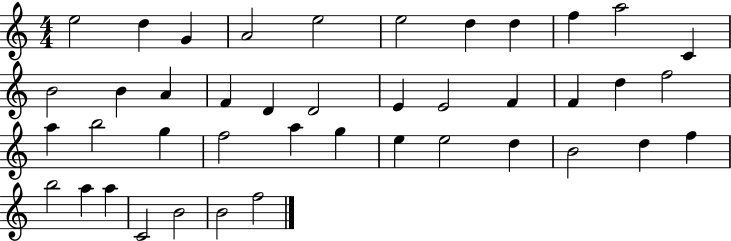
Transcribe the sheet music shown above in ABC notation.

X:1
T:
M:4/4
L:1/8
K:C
e4 d2 G2 | A4 e4 | e4 d2 d2 | f2 a4 C2 |
B4 B2 A2 | F2 D2 D4 | E2 E4 F2 | F2 d2 f4 |
a2 b4 g2 | f4 a2 g2 | e2 e4 d2 | B4 d2 f2 |
b4 a2 a2 | C4 B4 | B4 f4 |]